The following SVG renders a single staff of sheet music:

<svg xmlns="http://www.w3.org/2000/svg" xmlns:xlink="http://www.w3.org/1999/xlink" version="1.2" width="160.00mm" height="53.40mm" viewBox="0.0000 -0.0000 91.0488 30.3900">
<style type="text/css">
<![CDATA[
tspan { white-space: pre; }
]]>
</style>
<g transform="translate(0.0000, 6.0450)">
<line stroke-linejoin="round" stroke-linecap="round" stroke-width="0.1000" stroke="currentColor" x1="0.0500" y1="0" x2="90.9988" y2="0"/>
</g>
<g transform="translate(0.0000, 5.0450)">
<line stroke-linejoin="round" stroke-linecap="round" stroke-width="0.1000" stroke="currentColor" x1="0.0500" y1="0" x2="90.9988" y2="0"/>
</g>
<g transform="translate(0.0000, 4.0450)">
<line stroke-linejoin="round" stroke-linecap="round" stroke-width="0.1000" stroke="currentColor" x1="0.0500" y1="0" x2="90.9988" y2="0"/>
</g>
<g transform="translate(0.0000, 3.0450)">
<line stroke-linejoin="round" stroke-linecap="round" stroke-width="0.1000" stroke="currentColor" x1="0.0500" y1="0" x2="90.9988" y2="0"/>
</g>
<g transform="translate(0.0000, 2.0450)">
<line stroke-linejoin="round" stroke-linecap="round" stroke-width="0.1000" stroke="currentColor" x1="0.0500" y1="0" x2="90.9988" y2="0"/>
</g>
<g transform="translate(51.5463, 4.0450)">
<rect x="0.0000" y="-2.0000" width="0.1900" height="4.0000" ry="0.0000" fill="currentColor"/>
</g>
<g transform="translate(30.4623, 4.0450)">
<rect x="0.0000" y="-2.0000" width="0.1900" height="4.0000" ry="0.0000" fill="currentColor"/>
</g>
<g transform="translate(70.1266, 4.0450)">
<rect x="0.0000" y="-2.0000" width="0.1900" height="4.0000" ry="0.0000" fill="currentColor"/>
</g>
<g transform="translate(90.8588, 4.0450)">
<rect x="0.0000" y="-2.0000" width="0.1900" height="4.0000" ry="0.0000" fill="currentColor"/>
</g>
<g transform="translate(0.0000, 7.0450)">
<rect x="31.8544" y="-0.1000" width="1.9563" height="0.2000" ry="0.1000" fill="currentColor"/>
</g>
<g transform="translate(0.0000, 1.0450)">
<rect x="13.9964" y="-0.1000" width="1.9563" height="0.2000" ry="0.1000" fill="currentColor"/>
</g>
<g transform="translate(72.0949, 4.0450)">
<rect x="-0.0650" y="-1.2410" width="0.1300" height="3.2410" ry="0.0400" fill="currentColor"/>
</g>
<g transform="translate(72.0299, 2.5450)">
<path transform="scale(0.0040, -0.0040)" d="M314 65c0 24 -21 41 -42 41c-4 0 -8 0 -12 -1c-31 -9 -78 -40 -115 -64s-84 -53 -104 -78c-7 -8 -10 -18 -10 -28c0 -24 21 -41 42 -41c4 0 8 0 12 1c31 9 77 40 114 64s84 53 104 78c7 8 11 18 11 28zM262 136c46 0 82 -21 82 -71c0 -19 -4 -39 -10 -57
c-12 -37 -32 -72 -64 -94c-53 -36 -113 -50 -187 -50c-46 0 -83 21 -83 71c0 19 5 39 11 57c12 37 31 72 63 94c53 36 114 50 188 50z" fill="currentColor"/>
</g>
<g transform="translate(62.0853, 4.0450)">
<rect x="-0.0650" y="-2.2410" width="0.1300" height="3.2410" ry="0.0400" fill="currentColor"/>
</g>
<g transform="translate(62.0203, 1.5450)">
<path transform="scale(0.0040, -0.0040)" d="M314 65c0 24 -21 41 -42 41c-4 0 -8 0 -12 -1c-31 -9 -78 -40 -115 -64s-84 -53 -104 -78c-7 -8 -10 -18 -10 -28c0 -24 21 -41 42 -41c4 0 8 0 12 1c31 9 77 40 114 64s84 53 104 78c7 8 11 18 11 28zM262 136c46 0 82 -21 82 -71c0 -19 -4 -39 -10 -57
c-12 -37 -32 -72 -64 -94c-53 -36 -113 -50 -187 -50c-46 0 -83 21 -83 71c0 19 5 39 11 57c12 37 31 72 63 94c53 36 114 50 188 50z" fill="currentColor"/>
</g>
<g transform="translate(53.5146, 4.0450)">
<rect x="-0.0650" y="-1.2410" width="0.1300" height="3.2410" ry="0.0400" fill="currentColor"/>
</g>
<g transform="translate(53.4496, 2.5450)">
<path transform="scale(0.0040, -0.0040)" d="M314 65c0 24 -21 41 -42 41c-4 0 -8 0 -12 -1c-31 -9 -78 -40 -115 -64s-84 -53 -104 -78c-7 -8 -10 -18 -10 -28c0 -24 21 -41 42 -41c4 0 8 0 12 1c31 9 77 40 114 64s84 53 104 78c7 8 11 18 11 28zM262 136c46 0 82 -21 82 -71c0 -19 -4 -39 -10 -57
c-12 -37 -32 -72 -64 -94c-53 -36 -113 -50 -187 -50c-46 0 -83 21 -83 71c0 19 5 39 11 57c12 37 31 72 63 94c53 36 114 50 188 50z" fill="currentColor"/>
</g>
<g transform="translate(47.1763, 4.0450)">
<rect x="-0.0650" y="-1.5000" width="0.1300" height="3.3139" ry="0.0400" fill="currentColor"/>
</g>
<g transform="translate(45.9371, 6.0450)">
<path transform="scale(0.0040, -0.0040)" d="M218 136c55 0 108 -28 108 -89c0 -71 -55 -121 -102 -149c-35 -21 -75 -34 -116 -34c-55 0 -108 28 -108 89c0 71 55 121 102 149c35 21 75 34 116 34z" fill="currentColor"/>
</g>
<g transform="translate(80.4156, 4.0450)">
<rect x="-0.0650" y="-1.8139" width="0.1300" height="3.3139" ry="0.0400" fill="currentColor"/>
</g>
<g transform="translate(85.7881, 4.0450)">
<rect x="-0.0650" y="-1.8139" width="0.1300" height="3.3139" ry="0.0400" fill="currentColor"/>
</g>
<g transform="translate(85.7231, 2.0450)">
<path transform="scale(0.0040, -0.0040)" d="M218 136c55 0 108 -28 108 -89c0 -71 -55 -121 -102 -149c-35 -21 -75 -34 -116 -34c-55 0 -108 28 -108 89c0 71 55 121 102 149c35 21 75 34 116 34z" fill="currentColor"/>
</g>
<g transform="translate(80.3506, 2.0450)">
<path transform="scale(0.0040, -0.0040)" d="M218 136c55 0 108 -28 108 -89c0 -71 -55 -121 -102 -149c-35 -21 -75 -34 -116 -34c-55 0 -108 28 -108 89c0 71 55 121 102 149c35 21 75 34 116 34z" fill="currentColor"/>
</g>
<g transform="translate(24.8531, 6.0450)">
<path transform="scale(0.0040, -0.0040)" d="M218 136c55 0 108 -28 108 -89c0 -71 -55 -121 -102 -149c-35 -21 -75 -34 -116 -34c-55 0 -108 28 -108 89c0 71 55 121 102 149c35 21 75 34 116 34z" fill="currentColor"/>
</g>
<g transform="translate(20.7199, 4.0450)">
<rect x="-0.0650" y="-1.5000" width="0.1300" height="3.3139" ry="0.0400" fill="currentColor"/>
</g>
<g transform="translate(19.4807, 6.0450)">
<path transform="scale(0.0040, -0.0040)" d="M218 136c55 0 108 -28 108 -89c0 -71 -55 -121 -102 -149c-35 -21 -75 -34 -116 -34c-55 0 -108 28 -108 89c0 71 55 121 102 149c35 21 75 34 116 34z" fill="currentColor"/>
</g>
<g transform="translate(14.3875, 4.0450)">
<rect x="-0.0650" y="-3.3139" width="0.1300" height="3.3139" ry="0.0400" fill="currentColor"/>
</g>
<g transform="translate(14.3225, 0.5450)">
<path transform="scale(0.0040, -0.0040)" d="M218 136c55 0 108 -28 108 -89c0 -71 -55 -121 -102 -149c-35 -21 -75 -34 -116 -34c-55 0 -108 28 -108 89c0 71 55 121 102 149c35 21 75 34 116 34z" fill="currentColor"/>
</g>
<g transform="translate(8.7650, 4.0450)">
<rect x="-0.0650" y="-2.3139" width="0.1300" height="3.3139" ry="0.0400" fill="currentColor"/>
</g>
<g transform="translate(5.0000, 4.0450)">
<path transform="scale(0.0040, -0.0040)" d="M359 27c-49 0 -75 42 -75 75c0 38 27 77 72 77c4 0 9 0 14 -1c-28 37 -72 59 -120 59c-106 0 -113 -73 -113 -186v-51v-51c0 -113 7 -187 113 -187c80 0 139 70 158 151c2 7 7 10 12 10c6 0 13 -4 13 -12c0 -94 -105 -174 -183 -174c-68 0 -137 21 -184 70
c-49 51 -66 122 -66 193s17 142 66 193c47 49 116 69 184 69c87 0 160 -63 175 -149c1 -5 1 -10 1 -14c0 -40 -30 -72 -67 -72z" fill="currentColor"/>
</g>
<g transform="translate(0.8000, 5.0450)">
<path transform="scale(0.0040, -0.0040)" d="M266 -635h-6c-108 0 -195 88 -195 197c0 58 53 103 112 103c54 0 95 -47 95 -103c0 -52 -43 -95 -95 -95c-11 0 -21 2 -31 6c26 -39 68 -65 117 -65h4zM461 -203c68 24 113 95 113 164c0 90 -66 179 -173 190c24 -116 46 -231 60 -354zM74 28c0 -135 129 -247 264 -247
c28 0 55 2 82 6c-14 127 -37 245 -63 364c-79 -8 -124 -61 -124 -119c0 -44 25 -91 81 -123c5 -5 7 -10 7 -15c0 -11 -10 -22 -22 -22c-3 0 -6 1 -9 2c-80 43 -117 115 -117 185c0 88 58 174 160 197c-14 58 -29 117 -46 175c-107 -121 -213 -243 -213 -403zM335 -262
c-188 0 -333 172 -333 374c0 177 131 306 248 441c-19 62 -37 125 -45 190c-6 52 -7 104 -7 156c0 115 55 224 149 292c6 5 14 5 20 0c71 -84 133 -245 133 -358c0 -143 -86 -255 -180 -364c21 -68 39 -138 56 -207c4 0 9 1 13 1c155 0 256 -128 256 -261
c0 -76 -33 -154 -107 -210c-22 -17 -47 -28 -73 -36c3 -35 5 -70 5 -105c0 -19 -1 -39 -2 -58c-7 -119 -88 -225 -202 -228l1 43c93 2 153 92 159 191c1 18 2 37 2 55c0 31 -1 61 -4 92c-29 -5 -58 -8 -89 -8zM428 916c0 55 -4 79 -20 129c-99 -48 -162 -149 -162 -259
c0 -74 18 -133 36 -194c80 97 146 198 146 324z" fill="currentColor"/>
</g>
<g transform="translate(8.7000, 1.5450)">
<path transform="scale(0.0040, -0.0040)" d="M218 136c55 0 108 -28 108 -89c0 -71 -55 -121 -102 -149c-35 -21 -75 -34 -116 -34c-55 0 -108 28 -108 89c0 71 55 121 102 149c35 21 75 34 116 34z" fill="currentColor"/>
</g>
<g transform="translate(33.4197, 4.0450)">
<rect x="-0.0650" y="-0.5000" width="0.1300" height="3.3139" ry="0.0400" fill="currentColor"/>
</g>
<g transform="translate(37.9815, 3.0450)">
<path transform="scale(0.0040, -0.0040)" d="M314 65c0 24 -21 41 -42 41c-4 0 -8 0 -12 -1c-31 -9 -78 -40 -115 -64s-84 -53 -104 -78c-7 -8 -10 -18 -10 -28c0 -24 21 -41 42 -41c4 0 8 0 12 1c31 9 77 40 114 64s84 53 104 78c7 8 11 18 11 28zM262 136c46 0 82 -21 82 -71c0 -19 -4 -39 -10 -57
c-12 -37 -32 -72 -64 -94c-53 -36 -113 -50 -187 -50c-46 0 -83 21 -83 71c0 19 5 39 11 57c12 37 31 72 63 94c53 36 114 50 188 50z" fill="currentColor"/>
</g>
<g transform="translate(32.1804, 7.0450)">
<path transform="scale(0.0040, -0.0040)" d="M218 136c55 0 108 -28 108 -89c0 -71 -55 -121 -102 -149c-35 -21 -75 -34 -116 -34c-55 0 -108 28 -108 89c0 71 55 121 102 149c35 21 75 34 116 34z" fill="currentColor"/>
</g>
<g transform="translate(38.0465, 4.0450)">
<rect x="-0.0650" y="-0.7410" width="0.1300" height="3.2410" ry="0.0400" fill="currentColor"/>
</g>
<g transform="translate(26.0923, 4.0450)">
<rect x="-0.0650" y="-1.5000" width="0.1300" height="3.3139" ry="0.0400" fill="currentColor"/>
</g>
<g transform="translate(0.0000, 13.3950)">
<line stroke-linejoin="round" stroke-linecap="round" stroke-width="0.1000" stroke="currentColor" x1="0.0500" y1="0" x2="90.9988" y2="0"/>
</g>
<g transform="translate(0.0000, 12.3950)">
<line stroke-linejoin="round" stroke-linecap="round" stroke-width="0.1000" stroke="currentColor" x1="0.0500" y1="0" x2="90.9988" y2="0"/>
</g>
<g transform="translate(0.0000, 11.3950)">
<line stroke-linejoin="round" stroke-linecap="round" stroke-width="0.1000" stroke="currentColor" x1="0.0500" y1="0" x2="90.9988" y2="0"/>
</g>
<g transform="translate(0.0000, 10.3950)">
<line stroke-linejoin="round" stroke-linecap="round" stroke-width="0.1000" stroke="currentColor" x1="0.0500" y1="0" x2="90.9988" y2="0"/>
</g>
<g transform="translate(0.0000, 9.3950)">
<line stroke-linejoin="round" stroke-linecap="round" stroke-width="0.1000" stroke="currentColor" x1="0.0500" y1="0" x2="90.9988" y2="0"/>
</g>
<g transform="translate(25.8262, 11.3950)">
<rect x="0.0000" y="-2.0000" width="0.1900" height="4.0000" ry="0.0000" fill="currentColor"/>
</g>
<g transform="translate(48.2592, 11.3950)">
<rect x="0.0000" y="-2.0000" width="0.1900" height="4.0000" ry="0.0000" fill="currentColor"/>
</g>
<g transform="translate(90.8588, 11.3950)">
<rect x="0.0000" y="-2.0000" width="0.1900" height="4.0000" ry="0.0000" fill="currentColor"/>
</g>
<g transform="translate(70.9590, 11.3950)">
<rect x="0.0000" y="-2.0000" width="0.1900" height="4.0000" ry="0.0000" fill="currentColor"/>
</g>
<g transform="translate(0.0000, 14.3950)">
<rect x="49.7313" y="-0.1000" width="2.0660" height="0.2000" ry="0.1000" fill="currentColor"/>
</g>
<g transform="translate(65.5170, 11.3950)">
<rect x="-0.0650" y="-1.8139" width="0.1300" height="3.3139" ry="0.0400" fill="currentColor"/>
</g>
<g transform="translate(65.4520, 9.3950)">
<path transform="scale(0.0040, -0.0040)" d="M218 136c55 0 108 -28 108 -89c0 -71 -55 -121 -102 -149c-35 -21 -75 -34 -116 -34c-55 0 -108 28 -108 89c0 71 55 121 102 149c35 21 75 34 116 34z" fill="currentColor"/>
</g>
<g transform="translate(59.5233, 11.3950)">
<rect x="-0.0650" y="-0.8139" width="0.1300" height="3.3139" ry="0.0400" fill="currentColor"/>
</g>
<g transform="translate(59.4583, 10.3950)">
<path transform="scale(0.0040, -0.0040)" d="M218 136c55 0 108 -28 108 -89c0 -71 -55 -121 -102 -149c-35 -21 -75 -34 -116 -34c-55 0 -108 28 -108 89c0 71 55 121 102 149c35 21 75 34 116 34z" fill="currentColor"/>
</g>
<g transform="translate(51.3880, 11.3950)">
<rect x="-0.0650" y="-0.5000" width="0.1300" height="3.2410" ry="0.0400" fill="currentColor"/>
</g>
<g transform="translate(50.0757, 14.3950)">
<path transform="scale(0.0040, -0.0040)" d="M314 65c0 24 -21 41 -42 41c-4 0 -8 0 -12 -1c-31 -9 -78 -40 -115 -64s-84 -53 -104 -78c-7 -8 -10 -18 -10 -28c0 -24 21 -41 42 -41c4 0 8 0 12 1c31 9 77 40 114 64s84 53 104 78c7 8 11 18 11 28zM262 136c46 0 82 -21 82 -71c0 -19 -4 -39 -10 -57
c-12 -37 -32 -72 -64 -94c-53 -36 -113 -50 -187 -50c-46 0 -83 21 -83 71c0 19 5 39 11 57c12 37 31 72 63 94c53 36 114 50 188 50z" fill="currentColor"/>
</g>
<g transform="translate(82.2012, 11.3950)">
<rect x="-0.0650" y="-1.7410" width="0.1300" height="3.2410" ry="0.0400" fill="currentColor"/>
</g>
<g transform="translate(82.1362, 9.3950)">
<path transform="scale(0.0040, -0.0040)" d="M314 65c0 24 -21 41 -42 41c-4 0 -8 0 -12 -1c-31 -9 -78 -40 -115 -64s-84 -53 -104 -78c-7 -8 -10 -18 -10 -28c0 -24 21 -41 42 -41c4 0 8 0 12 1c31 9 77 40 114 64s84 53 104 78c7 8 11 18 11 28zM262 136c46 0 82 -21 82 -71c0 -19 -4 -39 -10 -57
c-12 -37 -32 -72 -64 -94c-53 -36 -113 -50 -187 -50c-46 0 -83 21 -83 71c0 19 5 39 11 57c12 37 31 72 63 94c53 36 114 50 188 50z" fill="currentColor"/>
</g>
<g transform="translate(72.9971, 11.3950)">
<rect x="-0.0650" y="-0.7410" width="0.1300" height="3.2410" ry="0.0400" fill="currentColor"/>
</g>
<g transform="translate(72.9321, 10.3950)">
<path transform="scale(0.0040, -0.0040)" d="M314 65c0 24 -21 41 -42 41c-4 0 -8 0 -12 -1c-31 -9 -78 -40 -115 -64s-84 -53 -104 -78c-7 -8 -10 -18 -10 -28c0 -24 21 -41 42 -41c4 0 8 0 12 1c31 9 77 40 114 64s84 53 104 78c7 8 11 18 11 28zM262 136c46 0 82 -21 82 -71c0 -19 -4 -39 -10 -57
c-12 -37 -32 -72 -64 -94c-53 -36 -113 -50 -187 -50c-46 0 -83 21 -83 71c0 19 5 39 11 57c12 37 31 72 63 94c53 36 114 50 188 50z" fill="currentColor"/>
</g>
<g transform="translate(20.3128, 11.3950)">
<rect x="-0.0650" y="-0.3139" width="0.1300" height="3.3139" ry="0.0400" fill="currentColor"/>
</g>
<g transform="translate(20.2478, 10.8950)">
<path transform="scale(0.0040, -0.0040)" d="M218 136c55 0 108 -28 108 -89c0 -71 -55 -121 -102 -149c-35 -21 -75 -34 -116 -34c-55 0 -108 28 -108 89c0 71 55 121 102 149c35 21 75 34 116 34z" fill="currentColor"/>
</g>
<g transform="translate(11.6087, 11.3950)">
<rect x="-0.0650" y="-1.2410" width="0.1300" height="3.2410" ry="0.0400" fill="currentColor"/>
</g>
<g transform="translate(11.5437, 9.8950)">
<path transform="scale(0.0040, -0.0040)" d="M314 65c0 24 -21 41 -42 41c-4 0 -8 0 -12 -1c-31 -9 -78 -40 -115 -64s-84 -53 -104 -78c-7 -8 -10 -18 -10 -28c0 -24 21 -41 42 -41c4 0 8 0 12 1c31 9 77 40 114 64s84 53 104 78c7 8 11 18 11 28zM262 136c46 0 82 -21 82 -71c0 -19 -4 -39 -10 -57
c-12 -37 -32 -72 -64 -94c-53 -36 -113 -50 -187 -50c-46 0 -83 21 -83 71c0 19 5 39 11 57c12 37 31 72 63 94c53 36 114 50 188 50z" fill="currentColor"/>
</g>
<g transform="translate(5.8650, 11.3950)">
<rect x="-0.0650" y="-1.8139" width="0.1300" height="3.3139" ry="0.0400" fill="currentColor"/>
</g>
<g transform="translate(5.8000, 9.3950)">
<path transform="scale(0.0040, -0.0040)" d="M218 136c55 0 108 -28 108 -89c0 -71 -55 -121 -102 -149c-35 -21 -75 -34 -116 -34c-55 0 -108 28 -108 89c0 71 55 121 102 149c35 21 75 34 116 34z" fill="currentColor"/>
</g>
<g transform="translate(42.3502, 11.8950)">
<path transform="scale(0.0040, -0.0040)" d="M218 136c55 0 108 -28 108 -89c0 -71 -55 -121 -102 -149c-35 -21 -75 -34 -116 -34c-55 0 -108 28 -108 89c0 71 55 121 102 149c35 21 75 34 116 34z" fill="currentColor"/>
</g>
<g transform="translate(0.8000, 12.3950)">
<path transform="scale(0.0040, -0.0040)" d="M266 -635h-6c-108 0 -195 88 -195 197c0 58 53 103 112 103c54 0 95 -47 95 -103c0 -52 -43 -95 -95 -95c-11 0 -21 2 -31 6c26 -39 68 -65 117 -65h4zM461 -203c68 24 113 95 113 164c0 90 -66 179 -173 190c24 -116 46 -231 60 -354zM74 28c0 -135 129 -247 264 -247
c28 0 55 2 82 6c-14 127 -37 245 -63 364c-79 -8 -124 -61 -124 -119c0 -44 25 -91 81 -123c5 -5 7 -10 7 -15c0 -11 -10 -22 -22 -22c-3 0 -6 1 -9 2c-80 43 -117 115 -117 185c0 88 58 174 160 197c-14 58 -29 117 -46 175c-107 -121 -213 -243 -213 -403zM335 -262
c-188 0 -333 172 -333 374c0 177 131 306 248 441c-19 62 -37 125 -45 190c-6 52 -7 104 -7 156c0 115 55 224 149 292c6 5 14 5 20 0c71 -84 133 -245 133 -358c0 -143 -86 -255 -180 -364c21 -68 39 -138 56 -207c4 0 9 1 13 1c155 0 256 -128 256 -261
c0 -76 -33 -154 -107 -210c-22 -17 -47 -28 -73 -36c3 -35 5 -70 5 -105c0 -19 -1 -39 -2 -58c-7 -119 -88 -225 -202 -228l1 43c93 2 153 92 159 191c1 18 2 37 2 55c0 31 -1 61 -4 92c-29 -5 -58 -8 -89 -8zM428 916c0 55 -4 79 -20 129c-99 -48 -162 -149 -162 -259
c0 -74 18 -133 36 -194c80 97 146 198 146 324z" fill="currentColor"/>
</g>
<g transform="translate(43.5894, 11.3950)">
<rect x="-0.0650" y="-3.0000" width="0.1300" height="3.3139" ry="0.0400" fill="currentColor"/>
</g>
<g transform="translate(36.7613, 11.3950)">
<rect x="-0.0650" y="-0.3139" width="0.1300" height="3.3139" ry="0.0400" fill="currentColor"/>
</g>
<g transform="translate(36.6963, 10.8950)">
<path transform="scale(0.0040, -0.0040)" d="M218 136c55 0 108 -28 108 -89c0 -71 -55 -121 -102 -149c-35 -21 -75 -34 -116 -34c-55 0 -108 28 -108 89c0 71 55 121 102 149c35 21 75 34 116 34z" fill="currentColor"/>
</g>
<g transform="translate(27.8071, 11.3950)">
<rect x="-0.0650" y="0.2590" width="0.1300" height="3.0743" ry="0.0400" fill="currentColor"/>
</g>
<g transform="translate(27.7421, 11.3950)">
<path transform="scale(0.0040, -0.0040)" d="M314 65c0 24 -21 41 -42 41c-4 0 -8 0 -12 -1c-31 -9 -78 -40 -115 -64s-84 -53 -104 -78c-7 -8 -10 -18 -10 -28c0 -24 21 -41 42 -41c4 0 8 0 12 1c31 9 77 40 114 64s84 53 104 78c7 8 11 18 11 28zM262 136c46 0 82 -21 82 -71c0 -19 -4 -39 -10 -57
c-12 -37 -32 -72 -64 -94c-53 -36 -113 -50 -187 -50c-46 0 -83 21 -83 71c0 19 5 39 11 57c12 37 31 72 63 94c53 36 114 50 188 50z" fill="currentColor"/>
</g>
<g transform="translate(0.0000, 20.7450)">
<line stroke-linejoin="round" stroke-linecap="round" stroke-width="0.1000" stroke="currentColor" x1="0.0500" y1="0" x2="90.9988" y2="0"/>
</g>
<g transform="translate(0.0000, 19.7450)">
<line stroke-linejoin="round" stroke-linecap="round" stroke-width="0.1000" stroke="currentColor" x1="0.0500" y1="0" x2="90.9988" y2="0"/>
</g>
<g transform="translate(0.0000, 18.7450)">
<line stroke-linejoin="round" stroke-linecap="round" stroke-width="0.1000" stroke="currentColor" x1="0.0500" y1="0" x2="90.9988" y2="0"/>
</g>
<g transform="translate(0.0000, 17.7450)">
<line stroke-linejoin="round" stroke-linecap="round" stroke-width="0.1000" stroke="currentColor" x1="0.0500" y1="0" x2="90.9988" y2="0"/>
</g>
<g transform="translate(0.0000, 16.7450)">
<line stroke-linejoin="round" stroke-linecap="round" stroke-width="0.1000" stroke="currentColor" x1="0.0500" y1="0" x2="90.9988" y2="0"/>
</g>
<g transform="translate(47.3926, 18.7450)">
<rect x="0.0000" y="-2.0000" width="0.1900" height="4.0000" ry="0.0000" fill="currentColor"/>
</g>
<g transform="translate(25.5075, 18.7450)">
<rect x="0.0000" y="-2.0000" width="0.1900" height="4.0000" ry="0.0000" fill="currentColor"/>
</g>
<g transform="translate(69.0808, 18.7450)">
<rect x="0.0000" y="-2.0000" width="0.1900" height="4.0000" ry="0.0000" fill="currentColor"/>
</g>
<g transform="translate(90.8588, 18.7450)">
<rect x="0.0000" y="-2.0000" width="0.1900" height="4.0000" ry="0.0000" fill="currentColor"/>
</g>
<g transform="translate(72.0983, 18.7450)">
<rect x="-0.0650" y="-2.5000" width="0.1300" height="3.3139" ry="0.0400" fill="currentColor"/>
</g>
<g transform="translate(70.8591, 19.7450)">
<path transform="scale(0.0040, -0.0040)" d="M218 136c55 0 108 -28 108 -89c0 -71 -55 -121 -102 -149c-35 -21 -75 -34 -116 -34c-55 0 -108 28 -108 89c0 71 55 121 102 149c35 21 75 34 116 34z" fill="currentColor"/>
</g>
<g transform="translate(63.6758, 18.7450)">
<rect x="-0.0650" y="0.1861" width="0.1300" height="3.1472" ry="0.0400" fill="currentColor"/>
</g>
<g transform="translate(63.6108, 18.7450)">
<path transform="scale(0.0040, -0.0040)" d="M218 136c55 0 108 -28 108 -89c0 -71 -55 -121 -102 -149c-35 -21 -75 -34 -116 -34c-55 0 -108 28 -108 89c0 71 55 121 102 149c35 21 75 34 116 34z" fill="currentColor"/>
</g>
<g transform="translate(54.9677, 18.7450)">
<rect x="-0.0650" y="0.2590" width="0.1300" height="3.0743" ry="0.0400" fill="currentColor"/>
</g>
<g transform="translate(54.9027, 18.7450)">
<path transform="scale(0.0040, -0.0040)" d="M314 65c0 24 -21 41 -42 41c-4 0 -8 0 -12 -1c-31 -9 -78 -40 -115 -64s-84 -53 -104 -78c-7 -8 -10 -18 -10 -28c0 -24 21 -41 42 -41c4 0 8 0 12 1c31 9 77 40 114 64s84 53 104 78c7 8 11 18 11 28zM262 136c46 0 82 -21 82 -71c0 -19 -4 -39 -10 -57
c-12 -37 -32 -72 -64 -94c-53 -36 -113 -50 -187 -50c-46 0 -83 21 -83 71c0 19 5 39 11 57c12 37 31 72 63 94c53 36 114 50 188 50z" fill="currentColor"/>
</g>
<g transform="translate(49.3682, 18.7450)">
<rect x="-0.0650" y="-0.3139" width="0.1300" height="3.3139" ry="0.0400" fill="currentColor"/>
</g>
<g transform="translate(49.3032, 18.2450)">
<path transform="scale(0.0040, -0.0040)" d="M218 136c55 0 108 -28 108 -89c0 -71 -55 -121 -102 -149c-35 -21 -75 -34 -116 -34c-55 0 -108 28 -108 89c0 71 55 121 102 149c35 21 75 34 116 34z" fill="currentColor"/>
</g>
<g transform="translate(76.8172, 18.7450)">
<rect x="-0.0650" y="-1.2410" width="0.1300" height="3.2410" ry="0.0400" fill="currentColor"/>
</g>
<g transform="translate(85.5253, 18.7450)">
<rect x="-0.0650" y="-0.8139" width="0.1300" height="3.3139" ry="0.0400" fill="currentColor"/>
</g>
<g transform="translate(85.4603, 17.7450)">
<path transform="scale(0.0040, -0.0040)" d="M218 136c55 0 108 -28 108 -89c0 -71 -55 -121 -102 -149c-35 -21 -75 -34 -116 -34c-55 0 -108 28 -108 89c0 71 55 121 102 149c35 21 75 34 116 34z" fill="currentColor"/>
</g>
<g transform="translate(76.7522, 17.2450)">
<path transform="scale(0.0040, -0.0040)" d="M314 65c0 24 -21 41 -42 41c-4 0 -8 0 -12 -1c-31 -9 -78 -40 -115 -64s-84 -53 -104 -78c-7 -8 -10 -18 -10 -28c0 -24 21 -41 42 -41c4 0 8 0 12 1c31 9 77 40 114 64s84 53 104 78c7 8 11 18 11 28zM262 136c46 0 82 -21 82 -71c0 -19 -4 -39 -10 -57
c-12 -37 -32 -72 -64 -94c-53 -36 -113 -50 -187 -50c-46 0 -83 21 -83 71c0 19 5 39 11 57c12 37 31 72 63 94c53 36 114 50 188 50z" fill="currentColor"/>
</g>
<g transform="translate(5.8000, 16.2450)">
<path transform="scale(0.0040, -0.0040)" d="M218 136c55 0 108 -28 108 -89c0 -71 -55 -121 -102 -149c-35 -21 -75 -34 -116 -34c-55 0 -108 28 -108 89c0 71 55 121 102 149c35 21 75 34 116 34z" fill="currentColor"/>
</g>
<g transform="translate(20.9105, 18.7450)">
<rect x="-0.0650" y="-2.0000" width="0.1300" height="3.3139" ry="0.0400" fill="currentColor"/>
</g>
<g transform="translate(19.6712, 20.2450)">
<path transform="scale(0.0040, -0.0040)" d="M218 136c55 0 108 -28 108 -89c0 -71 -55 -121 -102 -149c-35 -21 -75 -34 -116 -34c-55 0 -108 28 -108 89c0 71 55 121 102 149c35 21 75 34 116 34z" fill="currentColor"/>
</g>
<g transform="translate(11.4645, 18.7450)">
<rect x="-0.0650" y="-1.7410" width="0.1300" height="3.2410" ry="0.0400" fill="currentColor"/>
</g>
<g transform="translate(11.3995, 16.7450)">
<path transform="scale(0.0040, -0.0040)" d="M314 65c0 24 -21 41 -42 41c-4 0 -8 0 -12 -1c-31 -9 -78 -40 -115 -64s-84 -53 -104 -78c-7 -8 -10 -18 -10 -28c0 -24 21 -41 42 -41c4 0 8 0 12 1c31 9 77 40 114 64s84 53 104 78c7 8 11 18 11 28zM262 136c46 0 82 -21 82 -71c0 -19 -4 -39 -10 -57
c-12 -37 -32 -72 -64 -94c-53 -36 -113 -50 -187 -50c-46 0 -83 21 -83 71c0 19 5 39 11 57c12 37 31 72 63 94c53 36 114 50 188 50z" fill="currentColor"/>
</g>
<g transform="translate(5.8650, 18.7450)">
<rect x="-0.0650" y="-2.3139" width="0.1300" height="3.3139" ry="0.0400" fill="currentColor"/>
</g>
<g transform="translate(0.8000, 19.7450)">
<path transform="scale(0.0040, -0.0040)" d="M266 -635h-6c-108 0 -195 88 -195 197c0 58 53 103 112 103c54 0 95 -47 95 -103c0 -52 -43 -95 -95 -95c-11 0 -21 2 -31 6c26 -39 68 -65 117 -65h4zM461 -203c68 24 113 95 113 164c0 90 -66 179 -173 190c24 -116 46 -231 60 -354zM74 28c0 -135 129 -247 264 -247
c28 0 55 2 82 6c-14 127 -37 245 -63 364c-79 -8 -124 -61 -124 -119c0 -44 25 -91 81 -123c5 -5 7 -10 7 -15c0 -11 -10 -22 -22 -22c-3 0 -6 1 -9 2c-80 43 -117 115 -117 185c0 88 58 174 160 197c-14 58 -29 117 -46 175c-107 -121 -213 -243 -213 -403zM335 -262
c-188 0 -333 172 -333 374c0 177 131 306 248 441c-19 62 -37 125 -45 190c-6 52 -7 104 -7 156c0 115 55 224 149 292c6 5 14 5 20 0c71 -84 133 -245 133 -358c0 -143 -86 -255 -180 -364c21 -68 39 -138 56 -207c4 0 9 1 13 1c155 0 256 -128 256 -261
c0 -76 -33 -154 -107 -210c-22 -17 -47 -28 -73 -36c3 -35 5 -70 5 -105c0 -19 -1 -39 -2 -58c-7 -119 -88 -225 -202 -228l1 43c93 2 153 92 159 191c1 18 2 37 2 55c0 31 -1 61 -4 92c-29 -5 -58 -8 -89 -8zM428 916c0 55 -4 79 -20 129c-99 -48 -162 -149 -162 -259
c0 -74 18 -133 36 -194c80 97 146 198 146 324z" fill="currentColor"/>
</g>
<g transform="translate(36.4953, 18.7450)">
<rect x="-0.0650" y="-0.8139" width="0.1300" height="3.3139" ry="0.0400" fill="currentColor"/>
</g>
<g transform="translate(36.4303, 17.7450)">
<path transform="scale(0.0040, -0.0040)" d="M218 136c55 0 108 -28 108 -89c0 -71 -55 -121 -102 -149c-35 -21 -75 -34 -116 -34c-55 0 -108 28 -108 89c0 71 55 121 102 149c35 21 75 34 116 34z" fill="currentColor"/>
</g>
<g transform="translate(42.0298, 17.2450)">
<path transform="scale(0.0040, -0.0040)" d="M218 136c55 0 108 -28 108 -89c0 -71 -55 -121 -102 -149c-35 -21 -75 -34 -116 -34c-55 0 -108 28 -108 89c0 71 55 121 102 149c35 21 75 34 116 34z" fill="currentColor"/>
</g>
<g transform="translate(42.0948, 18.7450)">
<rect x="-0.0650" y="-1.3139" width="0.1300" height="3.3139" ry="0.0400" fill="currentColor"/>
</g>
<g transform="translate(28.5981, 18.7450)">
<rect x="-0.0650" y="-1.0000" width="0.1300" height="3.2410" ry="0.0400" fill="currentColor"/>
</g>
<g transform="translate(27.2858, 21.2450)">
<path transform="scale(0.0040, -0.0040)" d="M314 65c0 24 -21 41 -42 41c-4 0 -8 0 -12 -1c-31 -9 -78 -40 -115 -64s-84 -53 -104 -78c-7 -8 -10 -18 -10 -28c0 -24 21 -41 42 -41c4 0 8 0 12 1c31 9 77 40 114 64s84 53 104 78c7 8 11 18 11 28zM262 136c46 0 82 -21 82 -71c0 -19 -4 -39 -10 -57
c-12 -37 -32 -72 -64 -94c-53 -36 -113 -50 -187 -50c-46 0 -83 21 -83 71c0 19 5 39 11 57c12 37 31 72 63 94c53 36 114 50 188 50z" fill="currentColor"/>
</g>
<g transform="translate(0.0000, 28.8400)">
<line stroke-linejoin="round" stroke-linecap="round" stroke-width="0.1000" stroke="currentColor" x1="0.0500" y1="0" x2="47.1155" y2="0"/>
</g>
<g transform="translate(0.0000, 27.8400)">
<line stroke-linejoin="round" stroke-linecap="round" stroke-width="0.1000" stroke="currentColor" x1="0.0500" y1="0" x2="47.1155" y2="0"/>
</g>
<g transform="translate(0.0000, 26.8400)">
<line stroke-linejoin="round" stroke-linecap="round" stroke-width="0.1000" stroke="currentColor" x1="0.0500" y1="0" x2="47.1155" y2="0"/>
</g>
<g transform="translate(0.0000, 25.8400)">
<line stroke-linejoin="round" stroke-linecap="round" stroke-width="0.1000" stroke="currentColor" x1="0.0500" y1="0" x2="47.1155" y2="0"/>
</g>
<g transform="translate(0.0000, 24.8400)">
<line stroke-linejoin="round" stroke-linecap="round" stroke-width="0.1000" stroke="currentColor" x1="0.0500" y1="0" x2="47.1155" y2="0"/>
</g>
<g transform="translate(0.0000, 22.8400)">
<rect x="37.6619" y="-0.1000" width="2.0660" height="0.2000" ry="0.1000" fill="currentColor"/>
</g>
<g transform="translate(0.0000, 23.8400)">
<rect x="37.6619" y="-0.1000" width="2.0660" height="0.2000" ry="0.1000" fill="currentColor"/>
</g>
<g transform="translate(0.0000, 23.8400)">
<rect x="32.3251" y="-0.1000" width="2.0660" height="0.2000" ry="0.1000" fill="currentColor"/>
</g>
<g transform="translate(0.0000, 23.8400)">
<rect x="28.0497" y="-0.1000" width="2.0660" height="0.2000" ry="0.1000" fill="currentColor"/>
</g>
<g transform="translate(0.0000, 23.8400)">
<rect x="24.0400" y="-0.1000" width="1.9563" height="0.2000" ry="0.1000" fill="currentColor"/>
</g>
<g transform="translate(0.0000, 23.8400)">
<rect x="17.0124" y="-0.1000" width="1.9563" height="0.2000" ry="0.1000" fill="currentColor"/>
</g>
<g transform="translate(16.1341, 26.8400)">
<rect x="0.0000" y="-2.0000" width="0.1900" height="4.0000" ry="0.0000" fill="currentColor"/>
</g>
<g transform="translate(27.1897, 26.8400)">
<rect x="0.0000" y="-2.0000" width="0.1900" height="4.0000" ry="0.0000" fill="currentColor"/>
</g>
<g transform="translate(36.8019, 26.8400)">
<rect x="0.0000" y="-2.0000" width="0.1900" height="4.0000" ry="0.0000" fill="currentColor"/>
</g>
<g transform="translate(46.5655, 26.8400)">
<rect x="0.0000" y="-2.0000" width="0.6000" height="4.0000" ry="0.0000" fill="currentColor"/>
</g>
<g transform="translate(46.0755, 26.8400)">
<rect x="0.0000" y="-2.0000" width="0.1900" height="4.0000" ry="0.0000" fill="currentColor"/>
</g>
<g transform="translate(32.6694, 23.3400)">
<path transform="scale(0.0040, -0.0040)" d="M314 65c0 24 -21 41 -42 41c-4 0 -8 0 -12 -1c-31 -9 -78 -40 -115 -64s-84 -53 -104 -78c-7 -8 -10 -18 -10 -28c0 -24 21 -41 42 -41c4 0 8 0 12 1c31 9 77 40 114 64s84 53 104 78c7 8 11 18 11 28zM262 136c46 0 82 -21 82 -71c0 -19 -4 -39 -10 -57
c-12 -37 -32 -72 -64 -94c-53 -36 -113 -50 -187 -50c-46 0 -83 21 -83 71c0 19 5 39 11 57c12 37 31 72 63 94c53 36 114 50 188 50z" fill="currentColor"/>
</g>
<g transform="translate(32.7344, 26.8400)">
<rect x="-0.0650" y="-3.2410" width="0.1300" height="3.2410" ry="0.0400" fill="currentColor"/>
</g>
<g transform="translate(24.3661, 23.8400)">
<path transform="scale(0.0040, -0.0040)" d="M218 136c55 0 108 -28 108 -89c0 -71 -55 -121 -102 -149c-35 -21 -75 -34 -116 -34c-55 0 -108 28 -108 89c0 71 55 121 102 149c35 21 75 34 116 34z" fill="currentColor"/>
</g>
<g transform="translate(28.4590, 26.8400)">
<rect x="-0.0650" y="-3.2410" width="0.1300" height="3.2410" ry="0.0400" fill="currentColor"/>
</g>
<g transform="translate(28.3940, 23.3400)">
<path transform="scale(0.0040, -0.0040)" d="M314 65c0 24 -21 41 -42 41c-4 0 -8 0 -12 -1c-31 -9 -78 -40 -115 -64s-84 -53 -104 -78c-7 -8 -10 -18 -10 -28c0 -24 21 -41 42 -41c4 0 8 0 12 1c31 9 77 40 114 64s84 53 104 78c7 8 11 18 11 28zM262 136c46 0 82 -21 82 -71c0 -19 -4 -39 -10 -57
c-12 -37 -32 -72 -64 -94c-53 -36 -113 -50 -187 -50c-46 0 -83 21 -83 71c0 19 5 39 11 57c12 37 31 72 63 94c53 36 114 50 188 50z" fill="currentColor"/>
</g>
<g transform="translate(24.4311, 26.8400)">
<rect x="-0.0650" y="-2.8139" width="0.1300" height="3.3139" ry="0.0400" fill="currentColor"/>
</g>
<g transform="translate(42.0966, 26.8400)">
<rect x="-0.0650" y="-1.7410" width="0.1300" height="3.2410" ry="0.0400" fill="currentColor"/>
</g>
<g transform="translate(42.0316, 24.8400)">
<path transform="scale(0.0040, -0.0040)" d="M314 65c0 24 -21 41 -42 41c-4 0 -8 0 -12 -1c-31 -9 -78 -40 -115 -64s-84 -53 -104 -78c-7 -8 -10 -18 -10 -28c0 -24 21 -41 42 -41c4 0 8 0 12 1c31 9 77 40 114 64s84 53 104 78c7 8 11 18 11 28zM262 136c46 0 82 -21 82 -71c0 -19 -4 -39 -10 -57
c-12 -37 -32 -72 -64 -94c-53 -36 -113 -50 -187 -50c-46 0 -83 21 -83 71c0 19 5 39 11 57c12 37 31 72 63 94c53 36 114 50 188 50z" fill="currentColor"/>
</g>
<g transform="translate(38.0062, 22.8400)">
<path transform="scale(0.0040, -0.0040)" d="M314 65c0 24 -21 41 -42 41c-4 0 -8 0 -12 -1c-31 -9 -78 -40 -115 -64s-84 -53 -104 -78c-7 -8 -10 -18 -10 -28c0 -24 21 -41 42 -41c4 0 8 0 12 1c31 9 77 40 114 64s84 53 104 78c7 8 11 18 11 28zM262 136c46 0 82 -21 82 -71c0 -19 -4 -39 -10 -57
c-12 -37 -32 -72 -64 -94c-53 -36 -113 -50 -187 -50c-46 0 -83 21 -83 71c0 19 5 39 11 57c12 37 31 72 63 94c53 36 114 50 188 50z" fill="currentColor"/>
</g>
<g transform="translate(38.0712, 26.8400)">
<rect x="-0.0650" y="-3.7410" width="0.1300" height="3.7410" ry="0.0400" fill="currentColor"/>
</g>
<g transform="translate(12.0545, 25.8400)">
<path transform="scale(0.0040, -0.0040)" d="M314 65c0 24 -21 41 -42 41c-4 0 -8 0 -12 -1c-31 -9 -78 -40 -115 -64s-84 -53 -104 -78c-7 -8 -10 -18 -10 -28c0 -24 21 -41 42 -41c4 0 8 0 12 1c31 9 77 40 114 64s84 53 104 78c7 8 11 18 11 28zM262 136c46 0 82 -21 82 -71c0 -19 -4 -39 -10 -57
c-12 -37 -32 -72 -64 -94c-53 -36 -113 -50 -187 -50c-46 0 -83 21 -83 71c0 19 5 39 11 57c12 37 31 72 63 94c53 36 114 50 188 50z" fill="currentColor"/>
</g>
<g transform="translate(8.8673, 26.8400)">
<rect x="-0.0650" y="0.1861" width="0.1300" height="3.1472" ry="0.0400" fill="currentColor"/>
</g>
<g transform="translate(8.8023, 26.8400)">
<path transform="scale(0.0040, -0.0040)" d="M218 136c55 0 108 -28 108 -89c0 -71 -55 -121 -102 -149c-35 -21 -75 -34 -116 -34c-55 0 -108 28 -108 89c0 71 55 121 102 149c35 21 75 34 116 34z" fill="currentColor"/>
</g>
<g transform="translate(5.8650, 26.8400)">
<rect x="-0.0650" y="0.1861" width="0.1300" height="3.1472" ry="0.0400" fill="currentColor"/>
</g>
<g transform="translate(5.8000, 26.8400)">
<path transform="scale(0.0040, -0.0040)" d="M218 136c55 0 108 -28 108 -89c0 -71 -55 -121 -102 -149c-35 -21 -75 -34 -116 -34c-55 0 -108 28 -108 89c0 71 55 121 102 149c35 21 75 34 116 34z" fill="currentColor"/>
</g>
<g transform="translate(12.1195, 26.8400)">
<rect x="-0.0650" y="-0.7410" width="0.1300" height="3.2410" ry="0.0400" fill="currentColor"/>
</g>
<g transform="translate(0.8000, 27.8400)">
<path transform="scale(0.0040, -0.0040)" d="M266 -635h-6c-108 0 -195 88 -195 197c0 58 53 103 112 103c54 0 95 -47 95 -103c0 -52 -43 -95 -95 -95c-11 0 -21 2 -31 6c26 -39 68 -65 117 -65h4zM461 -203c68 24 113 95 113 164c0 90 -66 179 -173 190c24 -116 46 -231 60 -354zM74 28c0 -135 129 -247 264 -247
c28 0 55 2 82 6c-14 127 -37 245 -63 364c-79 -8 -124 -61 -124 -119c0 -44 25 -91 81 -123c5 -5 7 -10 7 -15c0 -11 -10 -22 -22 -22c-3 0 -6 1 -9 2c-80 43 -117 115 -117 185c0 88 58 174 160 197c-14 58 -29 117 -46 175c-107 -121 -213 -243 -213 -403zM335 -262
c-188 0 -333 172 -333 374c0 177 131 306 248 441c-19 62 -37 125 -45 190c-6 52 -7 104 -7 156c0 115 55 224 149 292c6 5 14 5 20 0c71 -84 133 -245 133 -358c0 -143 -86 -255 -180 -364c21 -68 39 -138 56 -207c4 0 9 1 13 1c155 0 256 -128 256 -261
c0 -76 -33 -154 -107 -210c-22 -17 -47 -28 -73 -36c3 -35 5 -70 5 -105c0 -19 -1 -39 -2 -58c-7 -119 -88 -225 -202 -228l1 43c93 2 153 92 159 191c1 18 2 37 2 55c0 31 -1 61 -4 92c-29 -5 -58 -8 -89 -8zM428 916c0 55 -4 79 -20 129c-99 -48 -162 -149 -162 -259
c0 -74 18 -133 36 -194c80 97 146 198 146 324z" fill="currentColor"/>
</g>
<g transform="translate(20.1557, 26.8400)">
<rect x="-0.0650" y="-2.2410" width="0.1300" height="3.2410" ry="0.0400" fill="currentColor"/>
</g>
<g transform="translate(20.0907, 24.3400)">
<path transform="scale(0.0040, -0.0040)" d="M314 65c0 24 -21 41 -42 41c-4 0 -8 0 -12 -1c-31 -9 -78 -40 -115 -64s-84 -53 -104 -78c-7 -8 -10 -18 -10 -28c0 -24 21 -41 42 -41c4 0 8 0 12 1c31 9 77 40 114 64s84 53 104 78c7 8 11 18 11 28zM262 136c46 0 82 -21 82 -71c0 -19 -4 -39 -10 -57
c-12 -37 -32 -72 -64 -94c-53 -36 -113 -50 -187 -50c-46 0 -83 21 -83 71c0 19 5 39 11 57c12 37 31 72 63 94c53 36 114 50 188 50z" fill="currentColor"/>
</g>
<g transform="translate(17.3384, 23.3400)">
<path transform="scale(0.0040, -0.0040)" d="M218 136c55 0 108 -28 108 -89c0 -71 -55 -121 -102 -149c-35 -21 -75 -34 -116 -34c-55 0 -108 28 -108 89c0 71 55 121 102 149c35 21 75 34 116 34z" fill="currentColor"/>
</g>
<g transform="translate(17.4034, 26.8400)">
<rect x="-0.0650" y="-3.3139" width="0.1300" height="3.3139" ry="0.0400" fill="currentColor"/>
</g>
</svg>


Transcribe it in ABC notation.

X:1
T:
M:C
L:1/8
K:C
g2 b2 E2 E2 | C2 d4 E2 | e4 g4 | e4 f2 f2 |
f2 e4 c2 | B4 c2 A2 | C4 d2 f2 | d4 f4 |
g2 f4 F2 | D4 d2 e2 | c2 B4 B2 | G2 e4 d2 |
B2 B2 d4 | b2 g4 a2 | b4 b4 | c'4 f4 |]